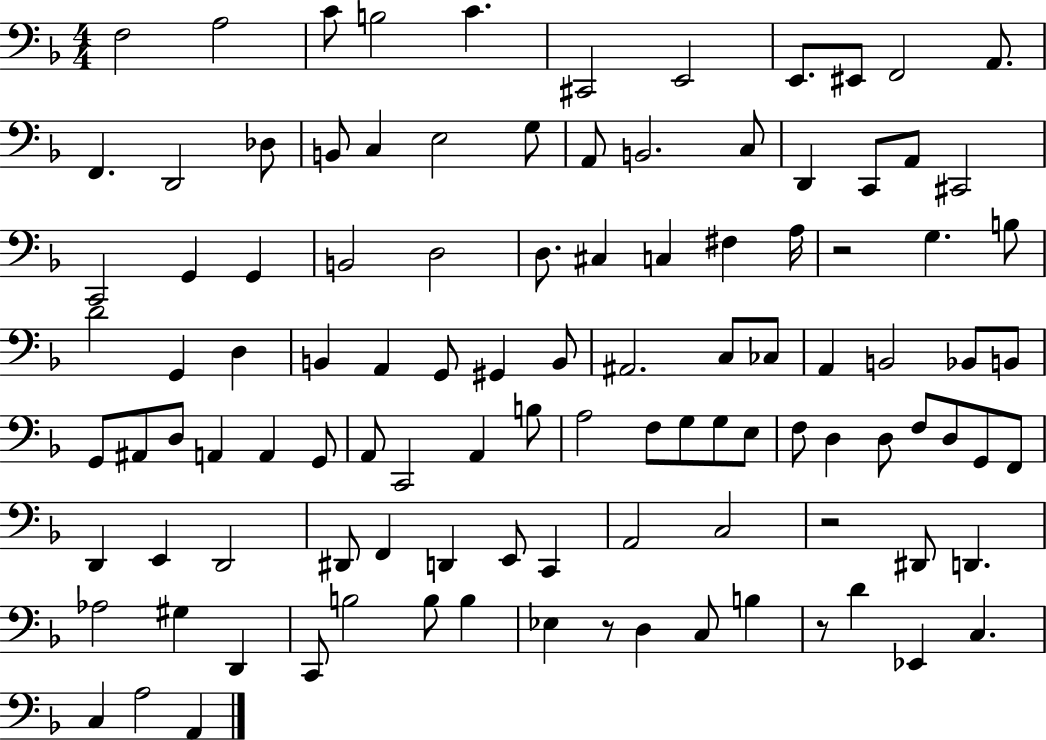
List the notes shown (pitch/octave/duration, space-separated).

F3/h A3/h C4/e B3/h C4/q. C#2/h E2/h E2/e. E#2/e F2/h A2/e. F2/q. D2/h Db3/e B2/e C3/q E3/h G3/e A2/e B2/h. C3/e D2/q C2/e A2/e C#2/h C2/h G2/q G2/q B2/h D3/h D3/e. C#3/q C3/q F#3/q A3/s R/h G3/q. B3/e D4/h G2/q D3/q B2/q A2/q G2/e G#2/q B2/e A#2/h. C3/e Cb3/e A2/q B2/h Bb2/e B2/e G2/e A#2/e D3/e A2/q A2/q G2/e A2/e C2/h A2/q B3/e A3/h F3/e G3/e G3/e E3/e F3/e D3/q D3/e F3/e D3/e G2/e F2/e D2/q E2/q D2/h D#2/e F2/q D2/q E2/e C2/q A2/h C3/h R/h D#2/e D2/q. Ab3/h G#3/q D2/q C2/e B3/h B3/e B3/q Eb3/q R/e D3/q C3/e B3/q R/e D4/q Eb2/q C3/q. C3/q A3/h A2/q